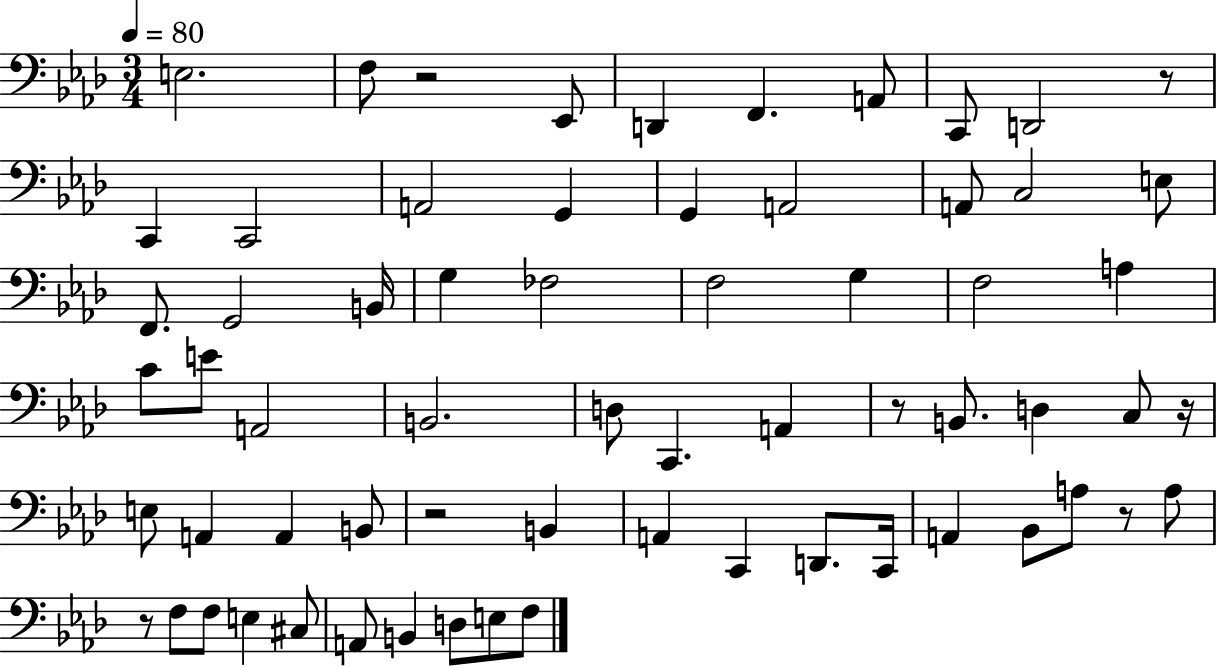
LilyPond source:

{
  \clef bass
  \numericTimeSignature
  \time 3/4
  \key aes \major
  \tempo 4 = 80
  e2. | f8 r2 ees,8 | d,4 f,4. a,8 | c,8 d,2 r8 | \break c,4 c,2 | a,2 g,4 | g,4 a,2 | a,8 c2 e8 | \break f,8. g,2 b,16 | g4 fes2 | f2 g4 | f2 a4 | \break c'8 e'8 a,2 | b,2. | d8 c,4. a,4 | r8 b,8. d4 c8 r16 | \break e8 a,4 a,4 b,8 | r2 b,4 | a,4 c,4 d,8. c,16 | a,4 bes,8 a8 r8 a8 | \break r8 f8 f8 e4 cis8 | a,8 b,4 d8 e8 f8 | \bar "|."
}